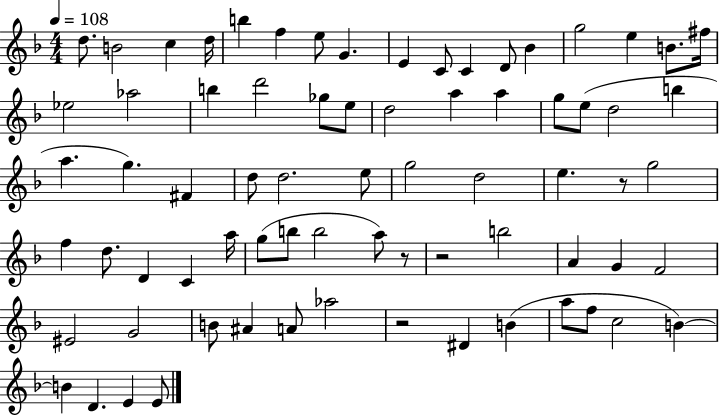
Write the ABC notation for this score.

X:1
T:
M:4/4
L:1/8
Q:1/4=108
K:F
d3/2 =B4 c2 d/2 | =b2 f2 e G3 | E2 C C2 D B2 | g4 e2 =B3/2 ^f/2 |
_e4 _a4 | =b2 d'4 _g e | d4 a2 a2 | g (e d4 =b2 |
a3 g3) ^F2 | d d6 e | g4 d4 | e3 z g4 |
f2 d3/2 D2 C2 a/2 | (g =b =b4 a) z | z4 =b4 | A2 G2 F4 |
^E4 G4 | =B ^A2 =A _a4 | z4 ^D2 (=B2 | a f c4 =B2-) |
=B2 D3 E2 E |]